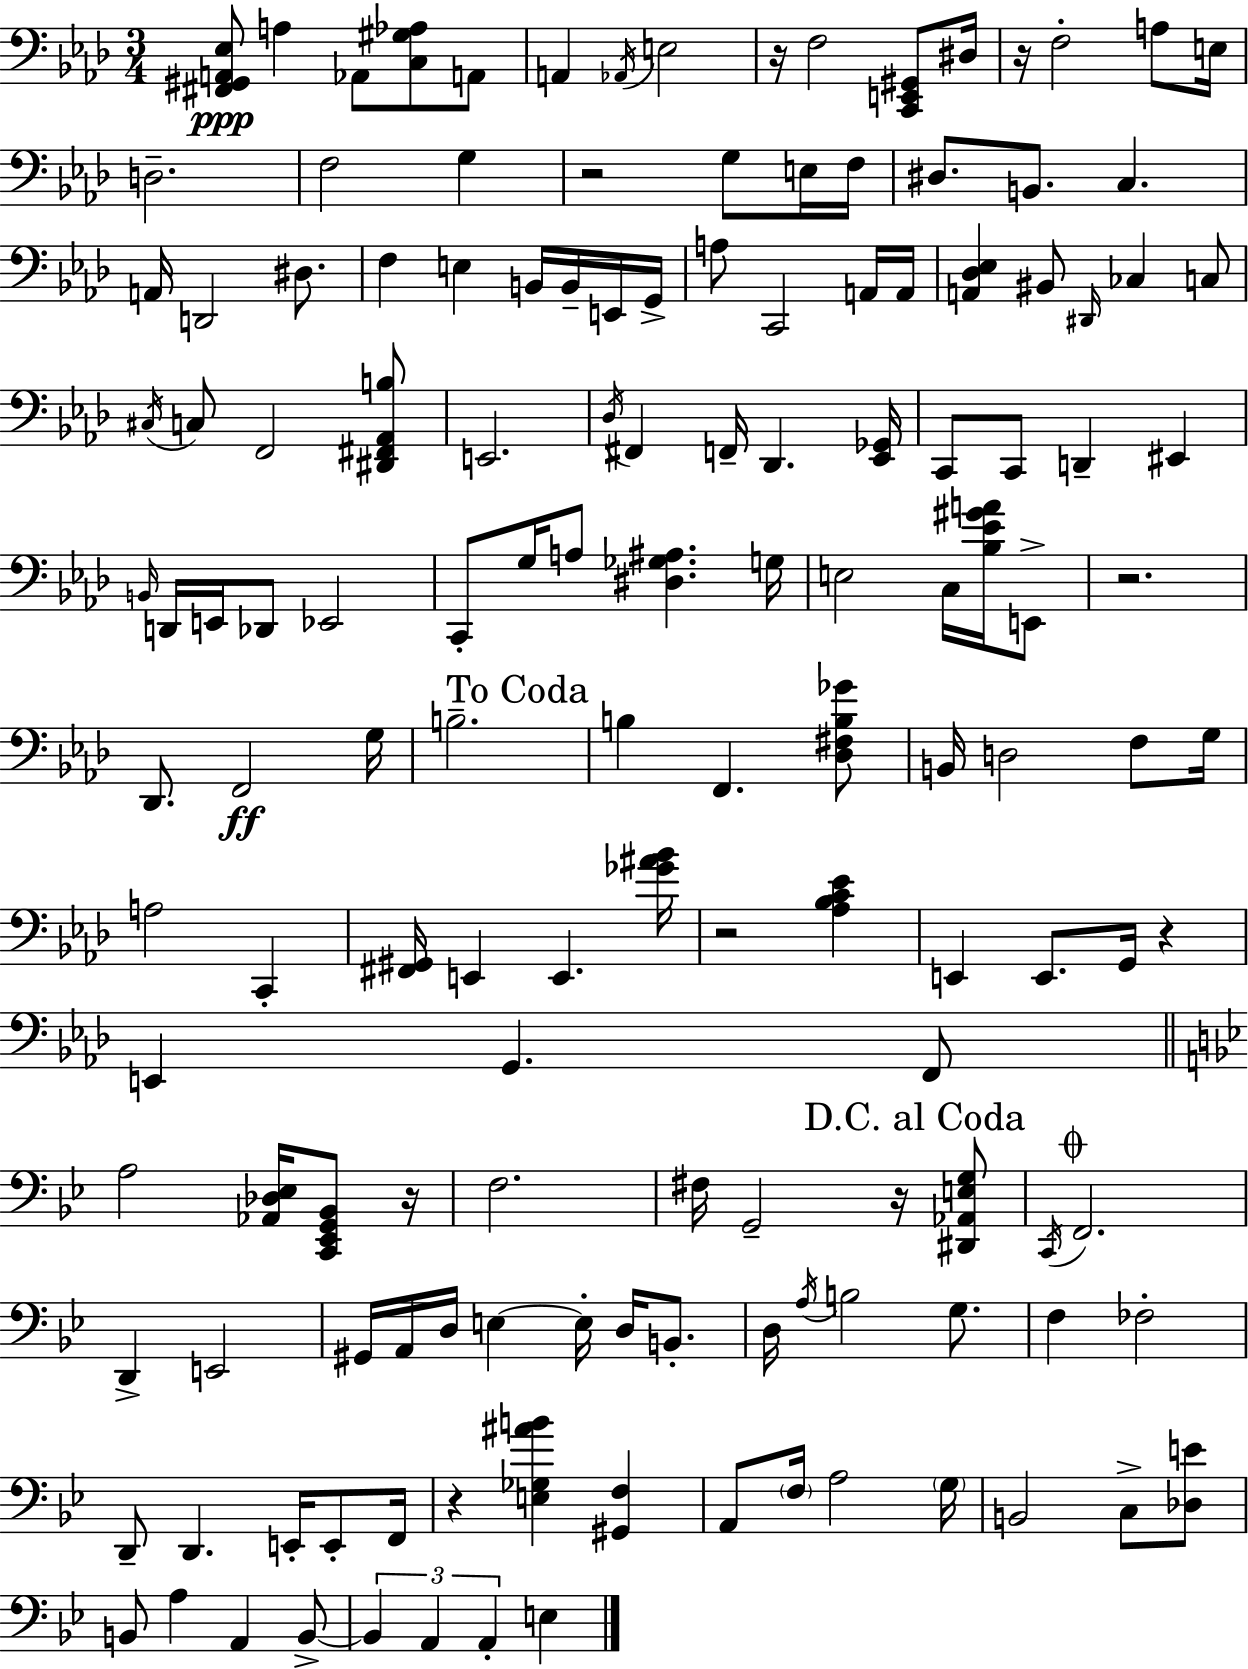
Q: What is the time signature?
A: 3/4